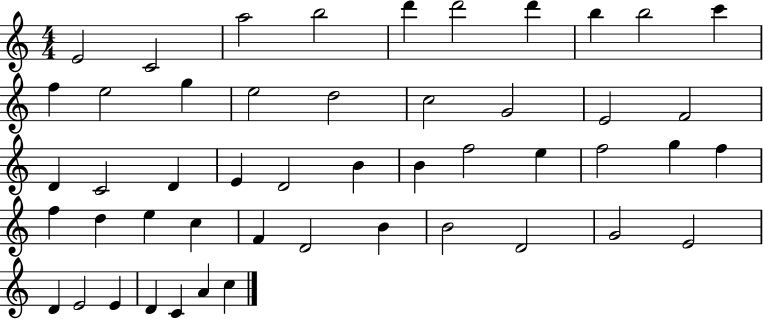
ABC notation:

X:1
T:
M:4/4
L:1/8
K:C
E4 C4 | a4 b4 | d'2 d'4 d'2 | b2 b4 c'2 |
f2 e4 g2 | e4 d4 | c4 G4 | E4 F4 |
D2 C4 D2 | E2 D4 B2 | B2 f4 e2 | f4 g2 f2 |
f2 d2 e2 c2 | F2 D4 B2 | B4 D4 | G4 E4 |
D2 E4 E2 | D2 C2 A2 c2 |]